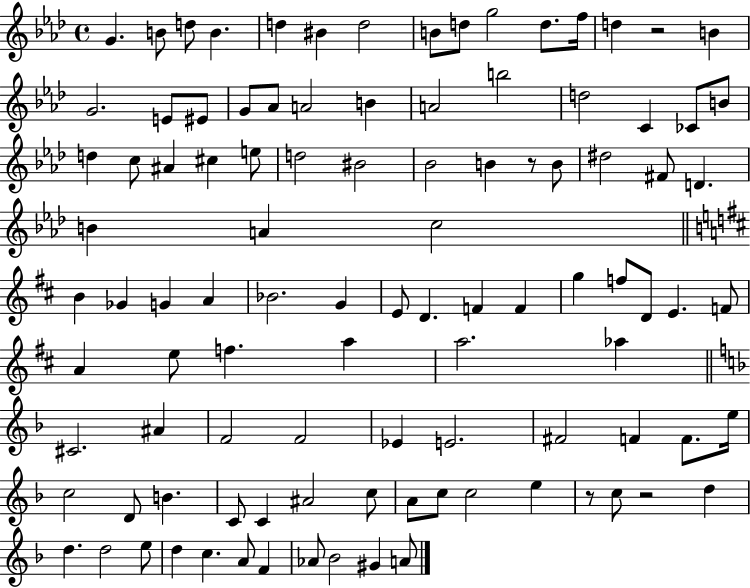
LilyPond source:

{
  \clef treble
  \time 4/4
  \defaultTimeSignature
  \key aes \major
  g'4. b'8 d''8 b'4. | d''4 bis'4 d''2 | b'8 d''8 g''2 d''8. f''16 | d''4 r2 b'4 | \break g'2. e'8 eis'8 | g'8 aes'8 a'2 b'4 | a'2 b''2 | d''2 c'4 ces'8 b'8 | \break d''4 c''8 ais'4 cis''4 e''8 | d''2 bis'2 | bes'2 b'4 r8 b'8 | dis''2 fis'8 d'4. | \break b'4 a'4 c''2 | \bar "||" \break \key b \minor b'4 ges'4 g'4 a'4 | bes'2. g'4 | e'8 d'4. f'4 f'4 | g''4 f''8 d'8 e'4. f'8 | \break a'4 e''8 f''4. a''4 | a''2. aes''4 | \bar "||" \break \key d \minor cis'2. ais'4 | f'2 f'2 | ees'4 e'2. | fis'2 f'4 f'8. e''16 | \break c''2 d'8 b'4. | c'8 c'4 ais'2 c''8 | a'8 c''8 c''2 e''4 | r8 c''8 r2 d''4 | \break d''4. d''2 e''8 | d''4 c''4. a'8 f'4 | aes'8 bes'2 gis'4 a'8 | \bar "|."
}